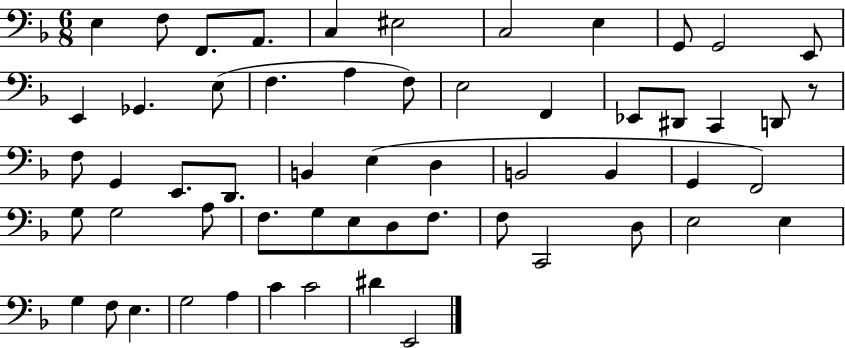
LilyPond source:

{
  \clef bass
  \numericTimeSignature
  \time 6/8
  \key f \major
  e4 f8 f,8. a,8. | c4 eis2 | c2 e4 | g,8 g,2 e,8 | \break e,4 ges,4. e8( | f4. a4 f8) | e2 f,4 | ees,8 dis,8 c,4 d,8 r8 | \break f8 g,4 e,8. d,8. | b,4 e4( d4 | b,2 b,4 | g,4 f,2) | \break g8 g2 a8 | f8. g8 e8 d8 f8. | f8 c,2 d8 | e2 e4 | \break g4 f8 e4. | g2 a4 | c'4 c'2 | dis'4 e,2 | \break \bar "|."
}